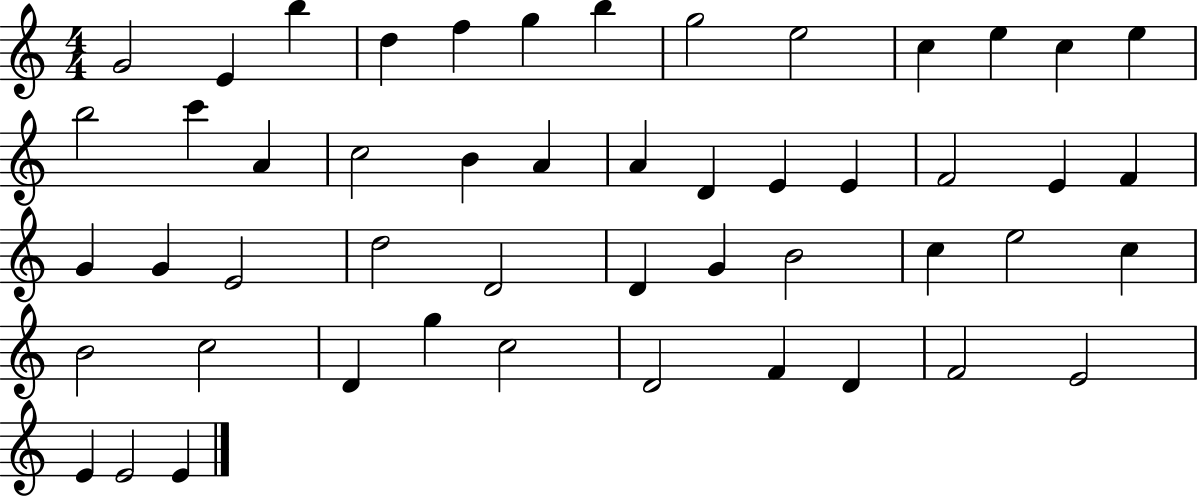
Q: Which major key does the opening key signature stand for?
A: C major